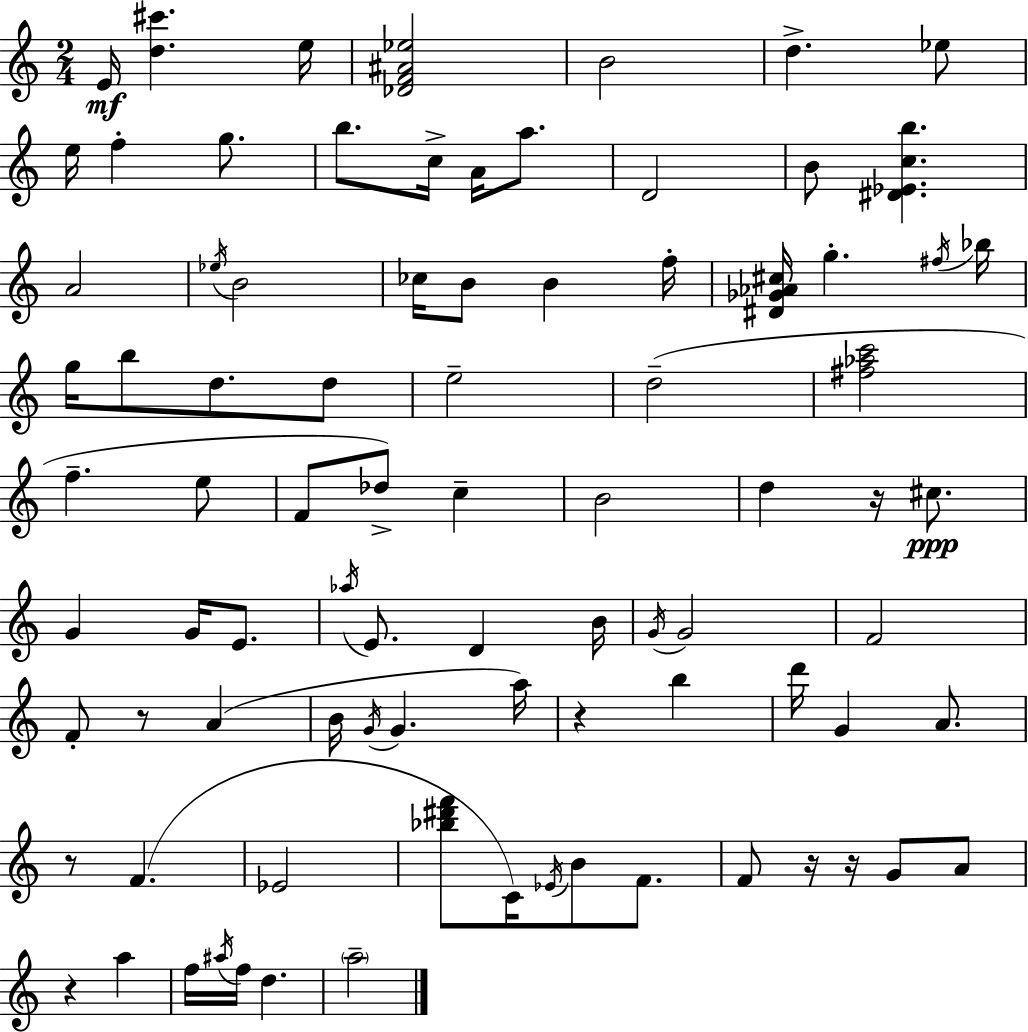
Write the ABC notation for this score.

X:1
T:
M:2/4
L:1/8
K:C
!mf!E/2 [d^c']3 e/2 | [_DF^A_e]4 | B4 | !accent!d3 _e |
e/2 .f2 g3/2 | b3/2 !accent!c/2 A/2 a3/2 | D4 | B [^D_Ecb]3 |
A4 | {/_e/2} B4 | _c/2 B B2 .f/2 | [^D_G_A^c]/2 .=g3 {/^f/2} _b/2 |
g/2 b d3/2 d | !tenuto!e4 | (!tenuto!d4 | [^f_ac']4 |
!tenuto!f3 e | F !accent!_d) !tenuto!c2 | B4 | d2 z/2 !ppp!^c3/2 |
G2 G/2 E3/2 | {/_a/2} E3/2 D2 B/2 | {/G/2} G4 | F4 |
.F z (A2 | B/2 {/G/2} G3 a/2) | z2 b2 | d'/2 G2 A3/2 |
z (F3 | _E4 | [_b^d'f'] C/2) {/_E/2} =B F3/2 | F z/2 z/2 G A |
z2 a2 | f/2 {/^a/2} f/2 d3 | !tenuto!a4 |]